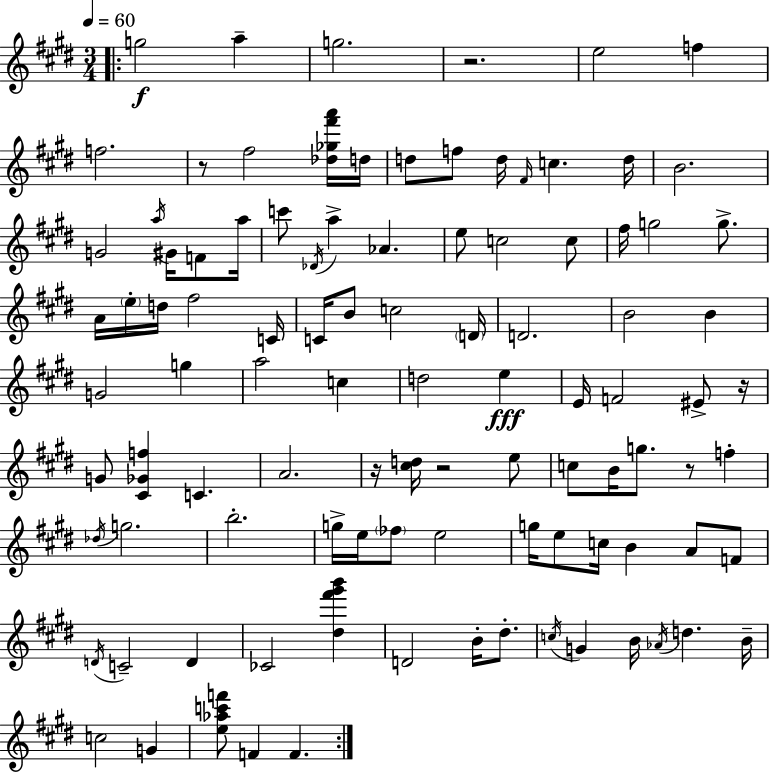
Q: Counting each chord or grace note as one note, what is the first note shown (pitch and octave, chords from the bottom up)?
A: G5